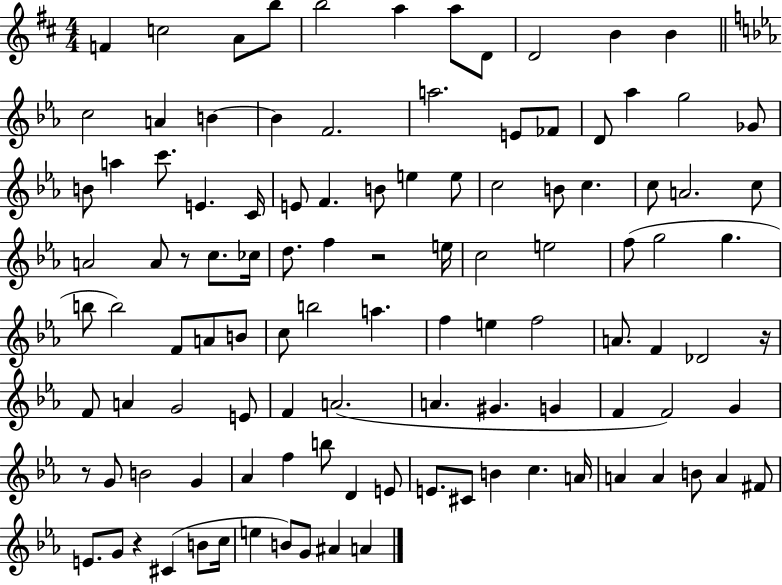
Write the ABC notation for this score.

X:1
T:
M:4/4
L:1/8
K:D
=F2 =c4 A b | b4 a2 a D | D4 B2 B2 ||
K:Eb
c4 =A2 =B2- | =B2 F6 | =a6 =E _F | D a2 g4 _G |
=B =a2 c'3/2 =E3 C/2 | =E F3 =B =e2 =e | c4 =B c3 | c =A6 c |
=A4 =A z c3/2 _c/2 | d3/2 f2 z4 =e/2 | c4 =e4 | (f g4 g3 |
=b =b4) F =A =B | c =b4 =a3 | f2 =e2 f4 | =A3/2 F2 _D4 z/2 |
F =A2 G4 =E | F2 (=A6 | =A3 ^G3 =G2 | F2 F4) G2 |
z G =B4 G2 | A2 f2 =b D2 =E | =E3/2 ^C =B2 =c3 =A/2 | =A2 =A2 =B =A2 ^F |
=E3/2 G z2 (^C2 =B =c/2 | =e2 =B) G ^A2 =A2 |]